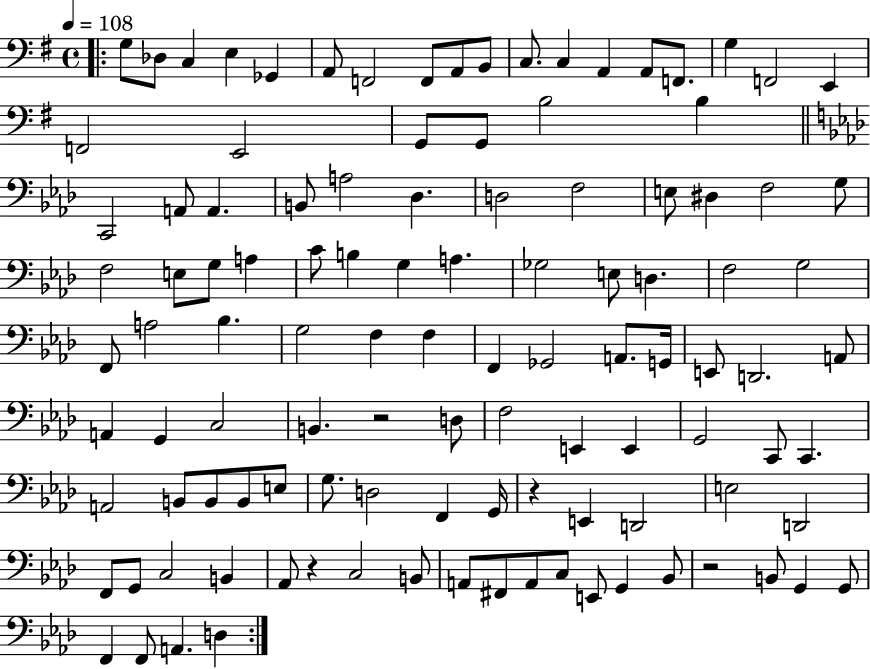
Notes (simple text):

G3/e Db3/e C3/q E3/q Gb2/q A2/e F2/h F2/e A2/e B2/e C3/e. C3/q A2/q A2/e F2/e. G3/q F2/h E2/q F2/h E2/h G2/e G2/e B3/h B3/q C2/h A2/e A2/q. B2/e A3/h Db3/q. D3/h F3/h E3/e D#3/q F3/h G3/e F3/h E3/e G3/e A3/q C4/e B3/q G3/q A3/q. Gb3/h E3/e D3/q. F3/h G3/h F2/e A3/h Bb3/q. G3/h F3/q F3/q F2/q Gb2/h A2/e. G2/s E2/e D2/h. A2/e A2/q G2/q C3/h B2/q. R/h D3/e F3/h E2/q E2/q G2/h C2/e C2/q. A2/h B2/e B2/e B2/e E3/e G3/e. D3/h F2/q G2/s R/q E2/q D2/h E3/h D2/h F2/e G2/e C3/h B2/q Ab2/e R/q C3/h B2/e A2/e F#2/e A2/e C3/e E2/e G2/q Bb2/e R/h B2/e G2/q G2/e F2/q F2/e A2/q. D3/q